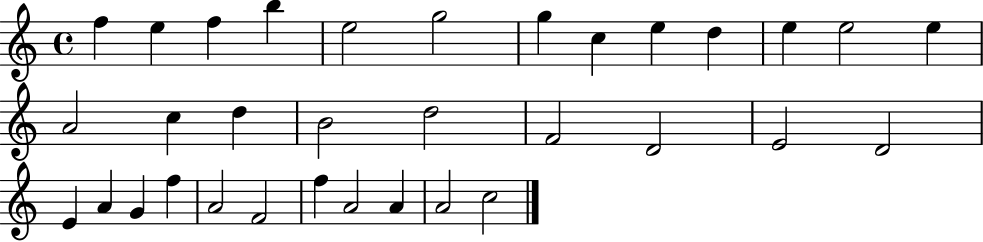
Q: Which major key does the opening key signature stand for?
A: C major